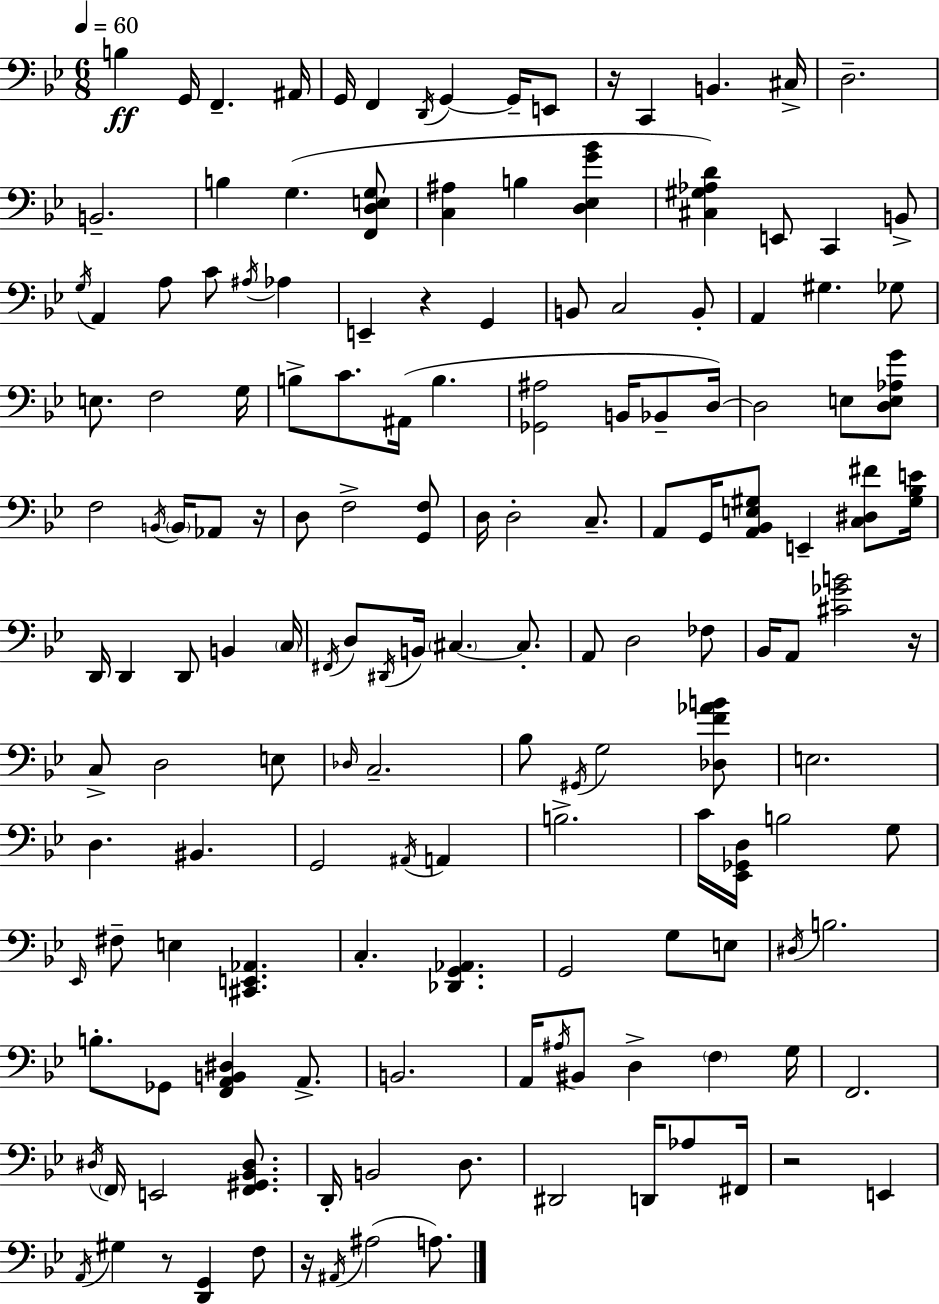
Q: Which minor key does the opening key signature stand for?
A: G minor